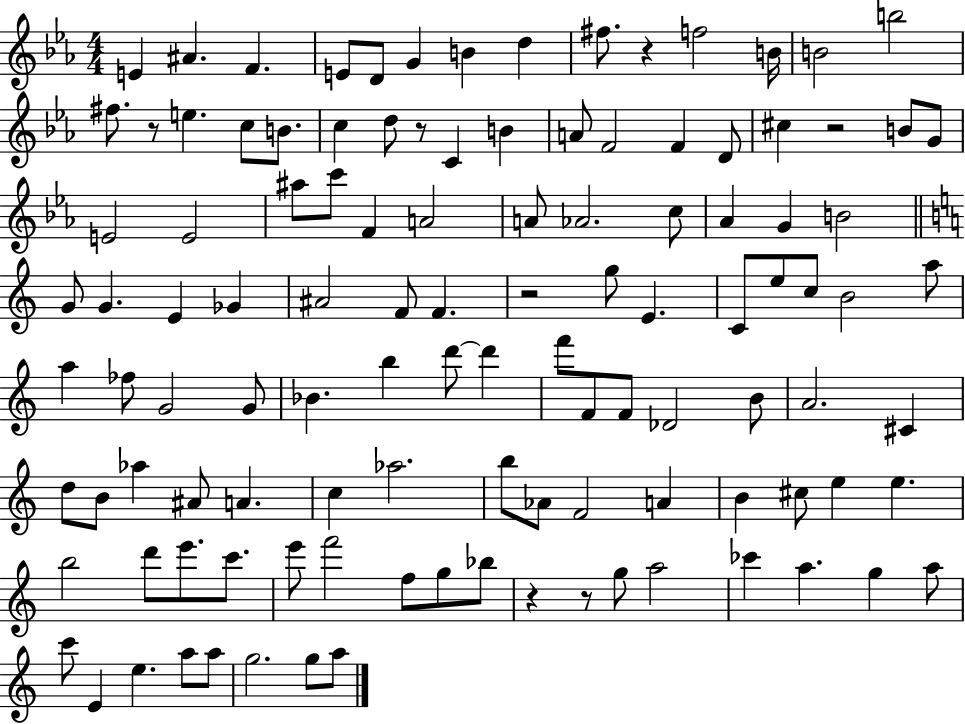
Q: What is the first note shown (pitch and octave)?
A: E4